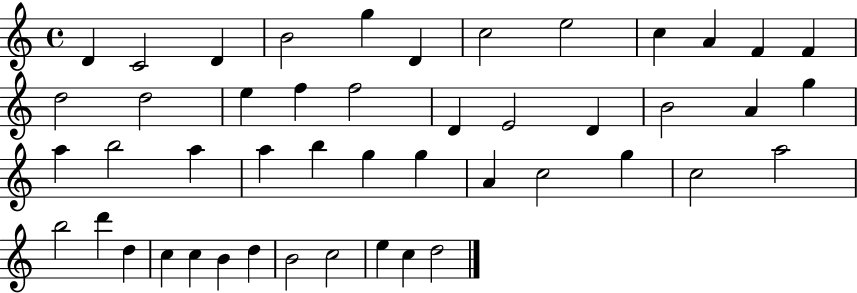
X:1
T:
M:C
L:1/8
K:C
D2 C4 D2 | B4 g2 D2 | c4 e4 | c2 A2 F2 F2 |
d4 d4 | e2 f2 f4 | D2 E4 D2 | B4 A2 g2 |
a2 b4 a2 | a2 b2 g2 g2 | A2 c4 g2 | c4 a4 |
b4 d'2 d2 | c2 c2 B2 d2 | B4 c4 | e2 c2 d4 |]